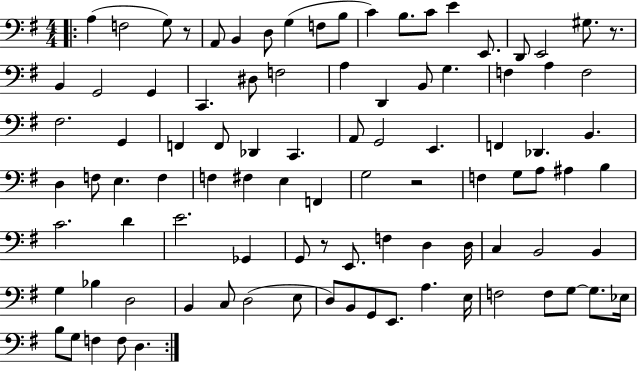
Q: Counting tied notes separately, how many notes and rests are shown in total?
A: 95